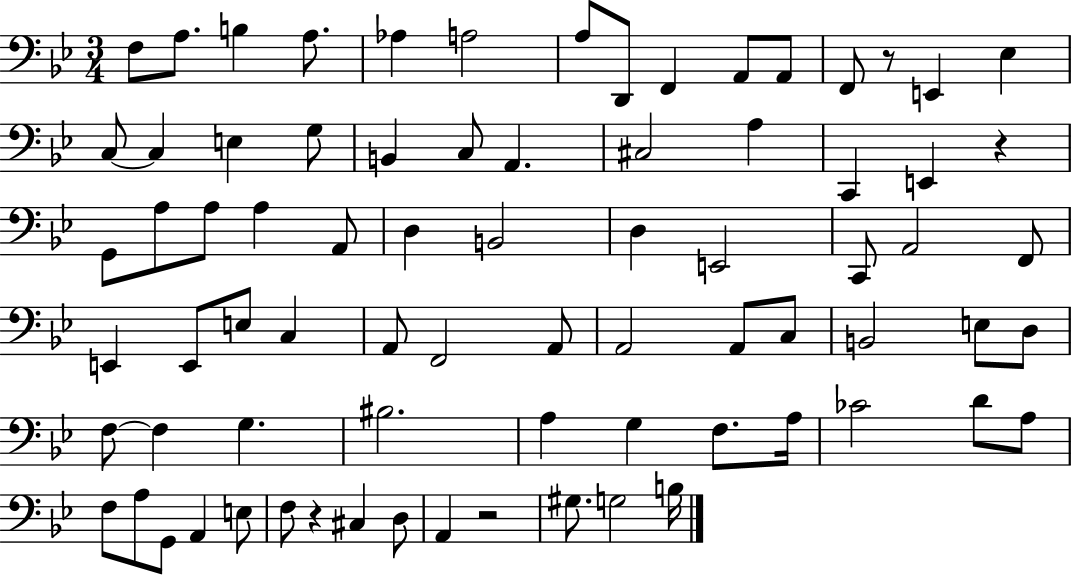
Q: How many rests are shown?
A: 4